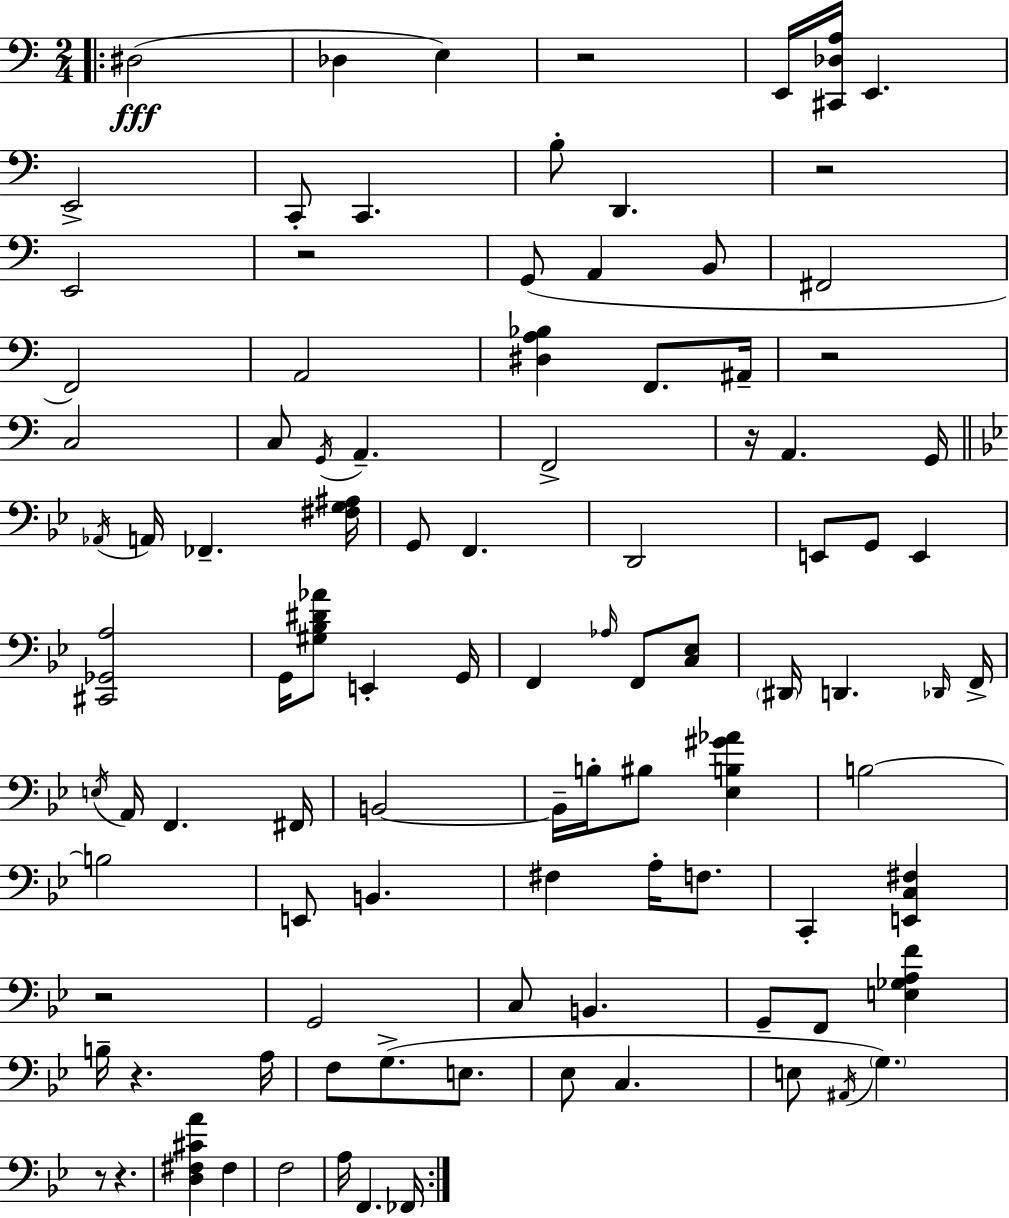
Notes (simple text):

D#3/h Db3/q E3/q R/h E2/s [C#2,Db3,A3]/s E2/q. E2/h C2/e C2/q. B3/e D2/q. R/h E2/h R/h G2/e A2/q B2/e F#2/h F2/h A2/h [D#3,A3,Bb3]/q F2/e. A#2/s R/h C3/h C3/e {G2/s} A2/q. F2/h R/s A2/q. G2/s {Ab2/s} A2/s Fb2/q. [F#3,G3,A#3]/s G2/e F2/q. D2/h E2/e G2/e E2/q [C#2,Gb2,A3]/h G2/s [G#3,Bb3,D#4,Ab4]/e E2/q G2/s F2/q {Ab3/s} F2/e [C3,Eb3]/e D#2/s D2/q. {Db2/s} F2/s {E3/s} A2/s F2/q. F#2/s B2/h B2/s B3/s B#3/e [Eb3,B3,G#4,Ab4]/q B3/h B3/h E2/e B2/q. F#3/q A3/s F3/e. C2/q [E2,C3,F#3]/q R/h G2/h C3/e B2/q. G2/e F2/e [E3,Gb3,A3,F4]/q B3/s R/q. A3/s F3/e G3/e. E3/e. Eb3/e C3/q. E3/e {A#2/s} G3/q. R/e R/q. [D3,F#3,C#4,A4]/q F#3/q F3/h A3/s F2/q. Fb2/s